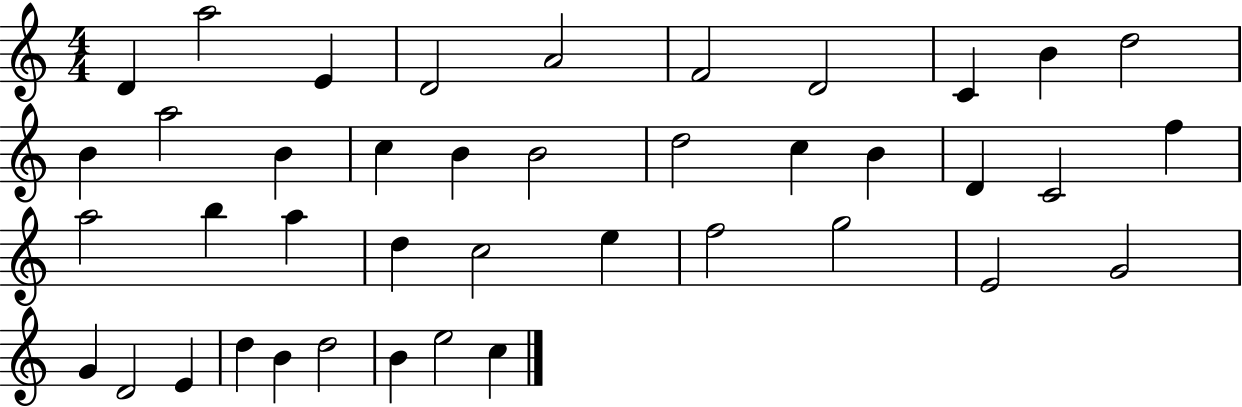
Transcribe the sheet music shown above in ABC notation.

X:1
T:
M:4/4
L:1/8
K:C
D2 a4 E2 | D4 A4 | F4 D4 | C2 B2 d4 |
B2 a4 B2 | c2 B2 B4 | d4 c2 B2 | D2 C4 f2 |
a4 b2 a2 | d2 c4 e2 | f4 g4 | E4 G4 |
G2 D4 E2 | d2 B2 d4 | B2 e4 c2 |]